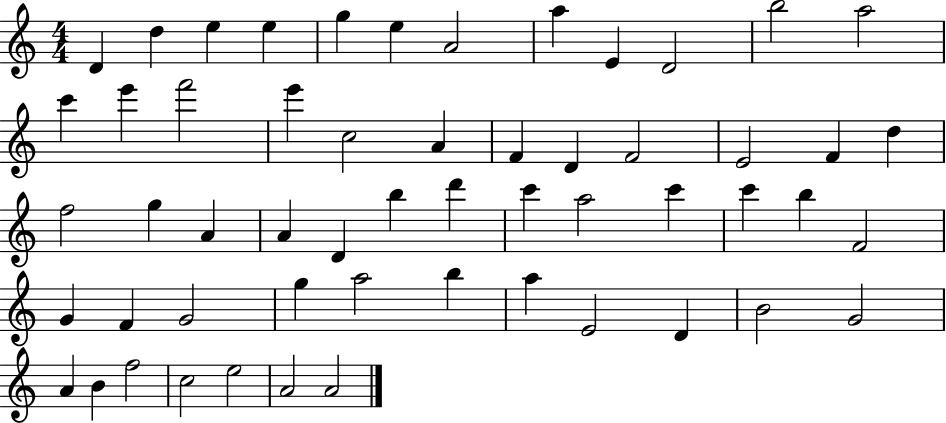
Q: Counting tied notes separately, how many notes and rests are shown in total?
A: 55